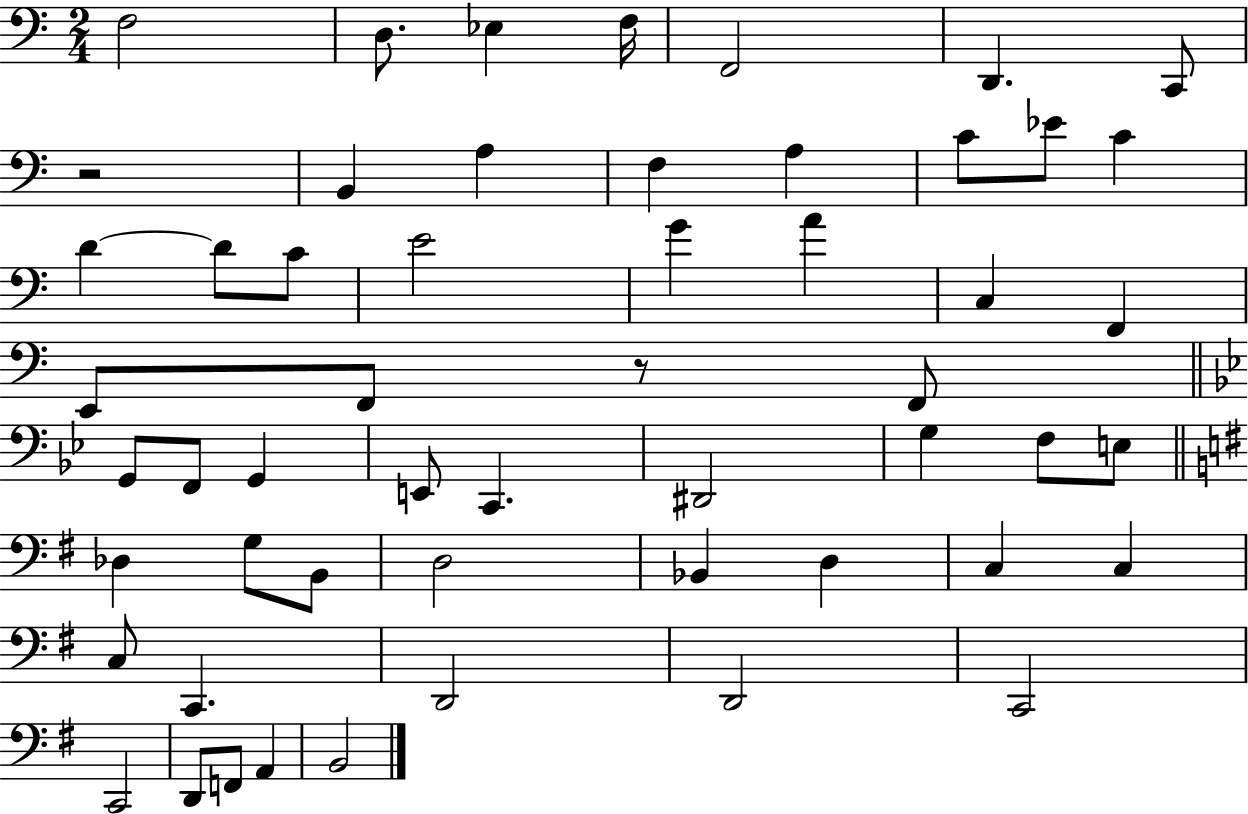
{
  \clef bass
  \numericTimeSignature
  \time 2/4
  \key c \major
  f2 | d8. ees4 f16 | f,2 | d,4. c,8 | \break r2 | b,4 a4 | f4 a4 | c'8 ees'8 c'4 | \break d'4~ d'8 c'8 | e'2 | g'4 a'4 | c4 f,4 | \break e,8 f,8 r8 f,8 | \bar "||" \break \key g \minor g,8 f,8 g,4 | e,8 c,4. | dis,2 | g4 f8 e8 | \break \bar "||" \break \key g \major des4 g8 b,8 | d2 | bes,4 d4 | c4 c4 | \break c8 c,4. | d,2 | d,2 | c,2 | \break c,2 | d,8 f,8 a,4 | b,2 | \bar "|."
}